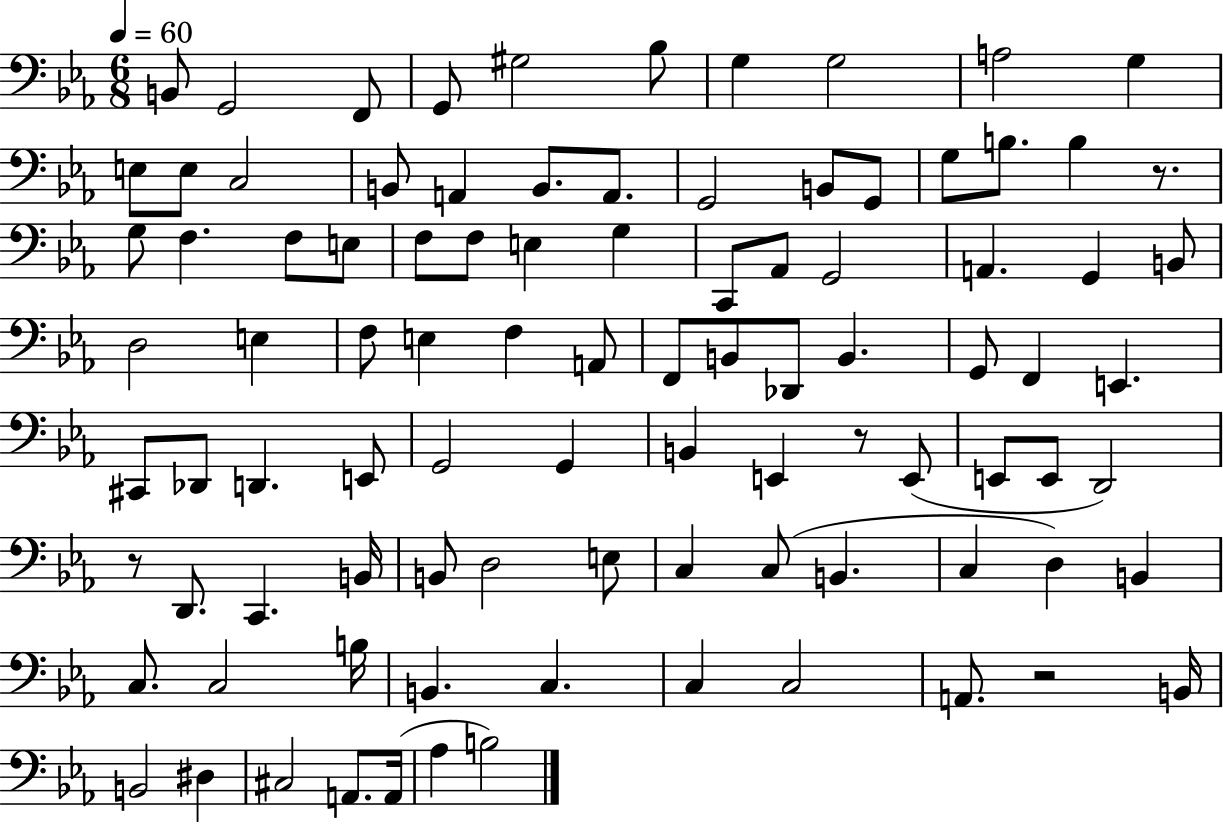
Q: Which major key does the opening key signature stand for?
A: Eb major